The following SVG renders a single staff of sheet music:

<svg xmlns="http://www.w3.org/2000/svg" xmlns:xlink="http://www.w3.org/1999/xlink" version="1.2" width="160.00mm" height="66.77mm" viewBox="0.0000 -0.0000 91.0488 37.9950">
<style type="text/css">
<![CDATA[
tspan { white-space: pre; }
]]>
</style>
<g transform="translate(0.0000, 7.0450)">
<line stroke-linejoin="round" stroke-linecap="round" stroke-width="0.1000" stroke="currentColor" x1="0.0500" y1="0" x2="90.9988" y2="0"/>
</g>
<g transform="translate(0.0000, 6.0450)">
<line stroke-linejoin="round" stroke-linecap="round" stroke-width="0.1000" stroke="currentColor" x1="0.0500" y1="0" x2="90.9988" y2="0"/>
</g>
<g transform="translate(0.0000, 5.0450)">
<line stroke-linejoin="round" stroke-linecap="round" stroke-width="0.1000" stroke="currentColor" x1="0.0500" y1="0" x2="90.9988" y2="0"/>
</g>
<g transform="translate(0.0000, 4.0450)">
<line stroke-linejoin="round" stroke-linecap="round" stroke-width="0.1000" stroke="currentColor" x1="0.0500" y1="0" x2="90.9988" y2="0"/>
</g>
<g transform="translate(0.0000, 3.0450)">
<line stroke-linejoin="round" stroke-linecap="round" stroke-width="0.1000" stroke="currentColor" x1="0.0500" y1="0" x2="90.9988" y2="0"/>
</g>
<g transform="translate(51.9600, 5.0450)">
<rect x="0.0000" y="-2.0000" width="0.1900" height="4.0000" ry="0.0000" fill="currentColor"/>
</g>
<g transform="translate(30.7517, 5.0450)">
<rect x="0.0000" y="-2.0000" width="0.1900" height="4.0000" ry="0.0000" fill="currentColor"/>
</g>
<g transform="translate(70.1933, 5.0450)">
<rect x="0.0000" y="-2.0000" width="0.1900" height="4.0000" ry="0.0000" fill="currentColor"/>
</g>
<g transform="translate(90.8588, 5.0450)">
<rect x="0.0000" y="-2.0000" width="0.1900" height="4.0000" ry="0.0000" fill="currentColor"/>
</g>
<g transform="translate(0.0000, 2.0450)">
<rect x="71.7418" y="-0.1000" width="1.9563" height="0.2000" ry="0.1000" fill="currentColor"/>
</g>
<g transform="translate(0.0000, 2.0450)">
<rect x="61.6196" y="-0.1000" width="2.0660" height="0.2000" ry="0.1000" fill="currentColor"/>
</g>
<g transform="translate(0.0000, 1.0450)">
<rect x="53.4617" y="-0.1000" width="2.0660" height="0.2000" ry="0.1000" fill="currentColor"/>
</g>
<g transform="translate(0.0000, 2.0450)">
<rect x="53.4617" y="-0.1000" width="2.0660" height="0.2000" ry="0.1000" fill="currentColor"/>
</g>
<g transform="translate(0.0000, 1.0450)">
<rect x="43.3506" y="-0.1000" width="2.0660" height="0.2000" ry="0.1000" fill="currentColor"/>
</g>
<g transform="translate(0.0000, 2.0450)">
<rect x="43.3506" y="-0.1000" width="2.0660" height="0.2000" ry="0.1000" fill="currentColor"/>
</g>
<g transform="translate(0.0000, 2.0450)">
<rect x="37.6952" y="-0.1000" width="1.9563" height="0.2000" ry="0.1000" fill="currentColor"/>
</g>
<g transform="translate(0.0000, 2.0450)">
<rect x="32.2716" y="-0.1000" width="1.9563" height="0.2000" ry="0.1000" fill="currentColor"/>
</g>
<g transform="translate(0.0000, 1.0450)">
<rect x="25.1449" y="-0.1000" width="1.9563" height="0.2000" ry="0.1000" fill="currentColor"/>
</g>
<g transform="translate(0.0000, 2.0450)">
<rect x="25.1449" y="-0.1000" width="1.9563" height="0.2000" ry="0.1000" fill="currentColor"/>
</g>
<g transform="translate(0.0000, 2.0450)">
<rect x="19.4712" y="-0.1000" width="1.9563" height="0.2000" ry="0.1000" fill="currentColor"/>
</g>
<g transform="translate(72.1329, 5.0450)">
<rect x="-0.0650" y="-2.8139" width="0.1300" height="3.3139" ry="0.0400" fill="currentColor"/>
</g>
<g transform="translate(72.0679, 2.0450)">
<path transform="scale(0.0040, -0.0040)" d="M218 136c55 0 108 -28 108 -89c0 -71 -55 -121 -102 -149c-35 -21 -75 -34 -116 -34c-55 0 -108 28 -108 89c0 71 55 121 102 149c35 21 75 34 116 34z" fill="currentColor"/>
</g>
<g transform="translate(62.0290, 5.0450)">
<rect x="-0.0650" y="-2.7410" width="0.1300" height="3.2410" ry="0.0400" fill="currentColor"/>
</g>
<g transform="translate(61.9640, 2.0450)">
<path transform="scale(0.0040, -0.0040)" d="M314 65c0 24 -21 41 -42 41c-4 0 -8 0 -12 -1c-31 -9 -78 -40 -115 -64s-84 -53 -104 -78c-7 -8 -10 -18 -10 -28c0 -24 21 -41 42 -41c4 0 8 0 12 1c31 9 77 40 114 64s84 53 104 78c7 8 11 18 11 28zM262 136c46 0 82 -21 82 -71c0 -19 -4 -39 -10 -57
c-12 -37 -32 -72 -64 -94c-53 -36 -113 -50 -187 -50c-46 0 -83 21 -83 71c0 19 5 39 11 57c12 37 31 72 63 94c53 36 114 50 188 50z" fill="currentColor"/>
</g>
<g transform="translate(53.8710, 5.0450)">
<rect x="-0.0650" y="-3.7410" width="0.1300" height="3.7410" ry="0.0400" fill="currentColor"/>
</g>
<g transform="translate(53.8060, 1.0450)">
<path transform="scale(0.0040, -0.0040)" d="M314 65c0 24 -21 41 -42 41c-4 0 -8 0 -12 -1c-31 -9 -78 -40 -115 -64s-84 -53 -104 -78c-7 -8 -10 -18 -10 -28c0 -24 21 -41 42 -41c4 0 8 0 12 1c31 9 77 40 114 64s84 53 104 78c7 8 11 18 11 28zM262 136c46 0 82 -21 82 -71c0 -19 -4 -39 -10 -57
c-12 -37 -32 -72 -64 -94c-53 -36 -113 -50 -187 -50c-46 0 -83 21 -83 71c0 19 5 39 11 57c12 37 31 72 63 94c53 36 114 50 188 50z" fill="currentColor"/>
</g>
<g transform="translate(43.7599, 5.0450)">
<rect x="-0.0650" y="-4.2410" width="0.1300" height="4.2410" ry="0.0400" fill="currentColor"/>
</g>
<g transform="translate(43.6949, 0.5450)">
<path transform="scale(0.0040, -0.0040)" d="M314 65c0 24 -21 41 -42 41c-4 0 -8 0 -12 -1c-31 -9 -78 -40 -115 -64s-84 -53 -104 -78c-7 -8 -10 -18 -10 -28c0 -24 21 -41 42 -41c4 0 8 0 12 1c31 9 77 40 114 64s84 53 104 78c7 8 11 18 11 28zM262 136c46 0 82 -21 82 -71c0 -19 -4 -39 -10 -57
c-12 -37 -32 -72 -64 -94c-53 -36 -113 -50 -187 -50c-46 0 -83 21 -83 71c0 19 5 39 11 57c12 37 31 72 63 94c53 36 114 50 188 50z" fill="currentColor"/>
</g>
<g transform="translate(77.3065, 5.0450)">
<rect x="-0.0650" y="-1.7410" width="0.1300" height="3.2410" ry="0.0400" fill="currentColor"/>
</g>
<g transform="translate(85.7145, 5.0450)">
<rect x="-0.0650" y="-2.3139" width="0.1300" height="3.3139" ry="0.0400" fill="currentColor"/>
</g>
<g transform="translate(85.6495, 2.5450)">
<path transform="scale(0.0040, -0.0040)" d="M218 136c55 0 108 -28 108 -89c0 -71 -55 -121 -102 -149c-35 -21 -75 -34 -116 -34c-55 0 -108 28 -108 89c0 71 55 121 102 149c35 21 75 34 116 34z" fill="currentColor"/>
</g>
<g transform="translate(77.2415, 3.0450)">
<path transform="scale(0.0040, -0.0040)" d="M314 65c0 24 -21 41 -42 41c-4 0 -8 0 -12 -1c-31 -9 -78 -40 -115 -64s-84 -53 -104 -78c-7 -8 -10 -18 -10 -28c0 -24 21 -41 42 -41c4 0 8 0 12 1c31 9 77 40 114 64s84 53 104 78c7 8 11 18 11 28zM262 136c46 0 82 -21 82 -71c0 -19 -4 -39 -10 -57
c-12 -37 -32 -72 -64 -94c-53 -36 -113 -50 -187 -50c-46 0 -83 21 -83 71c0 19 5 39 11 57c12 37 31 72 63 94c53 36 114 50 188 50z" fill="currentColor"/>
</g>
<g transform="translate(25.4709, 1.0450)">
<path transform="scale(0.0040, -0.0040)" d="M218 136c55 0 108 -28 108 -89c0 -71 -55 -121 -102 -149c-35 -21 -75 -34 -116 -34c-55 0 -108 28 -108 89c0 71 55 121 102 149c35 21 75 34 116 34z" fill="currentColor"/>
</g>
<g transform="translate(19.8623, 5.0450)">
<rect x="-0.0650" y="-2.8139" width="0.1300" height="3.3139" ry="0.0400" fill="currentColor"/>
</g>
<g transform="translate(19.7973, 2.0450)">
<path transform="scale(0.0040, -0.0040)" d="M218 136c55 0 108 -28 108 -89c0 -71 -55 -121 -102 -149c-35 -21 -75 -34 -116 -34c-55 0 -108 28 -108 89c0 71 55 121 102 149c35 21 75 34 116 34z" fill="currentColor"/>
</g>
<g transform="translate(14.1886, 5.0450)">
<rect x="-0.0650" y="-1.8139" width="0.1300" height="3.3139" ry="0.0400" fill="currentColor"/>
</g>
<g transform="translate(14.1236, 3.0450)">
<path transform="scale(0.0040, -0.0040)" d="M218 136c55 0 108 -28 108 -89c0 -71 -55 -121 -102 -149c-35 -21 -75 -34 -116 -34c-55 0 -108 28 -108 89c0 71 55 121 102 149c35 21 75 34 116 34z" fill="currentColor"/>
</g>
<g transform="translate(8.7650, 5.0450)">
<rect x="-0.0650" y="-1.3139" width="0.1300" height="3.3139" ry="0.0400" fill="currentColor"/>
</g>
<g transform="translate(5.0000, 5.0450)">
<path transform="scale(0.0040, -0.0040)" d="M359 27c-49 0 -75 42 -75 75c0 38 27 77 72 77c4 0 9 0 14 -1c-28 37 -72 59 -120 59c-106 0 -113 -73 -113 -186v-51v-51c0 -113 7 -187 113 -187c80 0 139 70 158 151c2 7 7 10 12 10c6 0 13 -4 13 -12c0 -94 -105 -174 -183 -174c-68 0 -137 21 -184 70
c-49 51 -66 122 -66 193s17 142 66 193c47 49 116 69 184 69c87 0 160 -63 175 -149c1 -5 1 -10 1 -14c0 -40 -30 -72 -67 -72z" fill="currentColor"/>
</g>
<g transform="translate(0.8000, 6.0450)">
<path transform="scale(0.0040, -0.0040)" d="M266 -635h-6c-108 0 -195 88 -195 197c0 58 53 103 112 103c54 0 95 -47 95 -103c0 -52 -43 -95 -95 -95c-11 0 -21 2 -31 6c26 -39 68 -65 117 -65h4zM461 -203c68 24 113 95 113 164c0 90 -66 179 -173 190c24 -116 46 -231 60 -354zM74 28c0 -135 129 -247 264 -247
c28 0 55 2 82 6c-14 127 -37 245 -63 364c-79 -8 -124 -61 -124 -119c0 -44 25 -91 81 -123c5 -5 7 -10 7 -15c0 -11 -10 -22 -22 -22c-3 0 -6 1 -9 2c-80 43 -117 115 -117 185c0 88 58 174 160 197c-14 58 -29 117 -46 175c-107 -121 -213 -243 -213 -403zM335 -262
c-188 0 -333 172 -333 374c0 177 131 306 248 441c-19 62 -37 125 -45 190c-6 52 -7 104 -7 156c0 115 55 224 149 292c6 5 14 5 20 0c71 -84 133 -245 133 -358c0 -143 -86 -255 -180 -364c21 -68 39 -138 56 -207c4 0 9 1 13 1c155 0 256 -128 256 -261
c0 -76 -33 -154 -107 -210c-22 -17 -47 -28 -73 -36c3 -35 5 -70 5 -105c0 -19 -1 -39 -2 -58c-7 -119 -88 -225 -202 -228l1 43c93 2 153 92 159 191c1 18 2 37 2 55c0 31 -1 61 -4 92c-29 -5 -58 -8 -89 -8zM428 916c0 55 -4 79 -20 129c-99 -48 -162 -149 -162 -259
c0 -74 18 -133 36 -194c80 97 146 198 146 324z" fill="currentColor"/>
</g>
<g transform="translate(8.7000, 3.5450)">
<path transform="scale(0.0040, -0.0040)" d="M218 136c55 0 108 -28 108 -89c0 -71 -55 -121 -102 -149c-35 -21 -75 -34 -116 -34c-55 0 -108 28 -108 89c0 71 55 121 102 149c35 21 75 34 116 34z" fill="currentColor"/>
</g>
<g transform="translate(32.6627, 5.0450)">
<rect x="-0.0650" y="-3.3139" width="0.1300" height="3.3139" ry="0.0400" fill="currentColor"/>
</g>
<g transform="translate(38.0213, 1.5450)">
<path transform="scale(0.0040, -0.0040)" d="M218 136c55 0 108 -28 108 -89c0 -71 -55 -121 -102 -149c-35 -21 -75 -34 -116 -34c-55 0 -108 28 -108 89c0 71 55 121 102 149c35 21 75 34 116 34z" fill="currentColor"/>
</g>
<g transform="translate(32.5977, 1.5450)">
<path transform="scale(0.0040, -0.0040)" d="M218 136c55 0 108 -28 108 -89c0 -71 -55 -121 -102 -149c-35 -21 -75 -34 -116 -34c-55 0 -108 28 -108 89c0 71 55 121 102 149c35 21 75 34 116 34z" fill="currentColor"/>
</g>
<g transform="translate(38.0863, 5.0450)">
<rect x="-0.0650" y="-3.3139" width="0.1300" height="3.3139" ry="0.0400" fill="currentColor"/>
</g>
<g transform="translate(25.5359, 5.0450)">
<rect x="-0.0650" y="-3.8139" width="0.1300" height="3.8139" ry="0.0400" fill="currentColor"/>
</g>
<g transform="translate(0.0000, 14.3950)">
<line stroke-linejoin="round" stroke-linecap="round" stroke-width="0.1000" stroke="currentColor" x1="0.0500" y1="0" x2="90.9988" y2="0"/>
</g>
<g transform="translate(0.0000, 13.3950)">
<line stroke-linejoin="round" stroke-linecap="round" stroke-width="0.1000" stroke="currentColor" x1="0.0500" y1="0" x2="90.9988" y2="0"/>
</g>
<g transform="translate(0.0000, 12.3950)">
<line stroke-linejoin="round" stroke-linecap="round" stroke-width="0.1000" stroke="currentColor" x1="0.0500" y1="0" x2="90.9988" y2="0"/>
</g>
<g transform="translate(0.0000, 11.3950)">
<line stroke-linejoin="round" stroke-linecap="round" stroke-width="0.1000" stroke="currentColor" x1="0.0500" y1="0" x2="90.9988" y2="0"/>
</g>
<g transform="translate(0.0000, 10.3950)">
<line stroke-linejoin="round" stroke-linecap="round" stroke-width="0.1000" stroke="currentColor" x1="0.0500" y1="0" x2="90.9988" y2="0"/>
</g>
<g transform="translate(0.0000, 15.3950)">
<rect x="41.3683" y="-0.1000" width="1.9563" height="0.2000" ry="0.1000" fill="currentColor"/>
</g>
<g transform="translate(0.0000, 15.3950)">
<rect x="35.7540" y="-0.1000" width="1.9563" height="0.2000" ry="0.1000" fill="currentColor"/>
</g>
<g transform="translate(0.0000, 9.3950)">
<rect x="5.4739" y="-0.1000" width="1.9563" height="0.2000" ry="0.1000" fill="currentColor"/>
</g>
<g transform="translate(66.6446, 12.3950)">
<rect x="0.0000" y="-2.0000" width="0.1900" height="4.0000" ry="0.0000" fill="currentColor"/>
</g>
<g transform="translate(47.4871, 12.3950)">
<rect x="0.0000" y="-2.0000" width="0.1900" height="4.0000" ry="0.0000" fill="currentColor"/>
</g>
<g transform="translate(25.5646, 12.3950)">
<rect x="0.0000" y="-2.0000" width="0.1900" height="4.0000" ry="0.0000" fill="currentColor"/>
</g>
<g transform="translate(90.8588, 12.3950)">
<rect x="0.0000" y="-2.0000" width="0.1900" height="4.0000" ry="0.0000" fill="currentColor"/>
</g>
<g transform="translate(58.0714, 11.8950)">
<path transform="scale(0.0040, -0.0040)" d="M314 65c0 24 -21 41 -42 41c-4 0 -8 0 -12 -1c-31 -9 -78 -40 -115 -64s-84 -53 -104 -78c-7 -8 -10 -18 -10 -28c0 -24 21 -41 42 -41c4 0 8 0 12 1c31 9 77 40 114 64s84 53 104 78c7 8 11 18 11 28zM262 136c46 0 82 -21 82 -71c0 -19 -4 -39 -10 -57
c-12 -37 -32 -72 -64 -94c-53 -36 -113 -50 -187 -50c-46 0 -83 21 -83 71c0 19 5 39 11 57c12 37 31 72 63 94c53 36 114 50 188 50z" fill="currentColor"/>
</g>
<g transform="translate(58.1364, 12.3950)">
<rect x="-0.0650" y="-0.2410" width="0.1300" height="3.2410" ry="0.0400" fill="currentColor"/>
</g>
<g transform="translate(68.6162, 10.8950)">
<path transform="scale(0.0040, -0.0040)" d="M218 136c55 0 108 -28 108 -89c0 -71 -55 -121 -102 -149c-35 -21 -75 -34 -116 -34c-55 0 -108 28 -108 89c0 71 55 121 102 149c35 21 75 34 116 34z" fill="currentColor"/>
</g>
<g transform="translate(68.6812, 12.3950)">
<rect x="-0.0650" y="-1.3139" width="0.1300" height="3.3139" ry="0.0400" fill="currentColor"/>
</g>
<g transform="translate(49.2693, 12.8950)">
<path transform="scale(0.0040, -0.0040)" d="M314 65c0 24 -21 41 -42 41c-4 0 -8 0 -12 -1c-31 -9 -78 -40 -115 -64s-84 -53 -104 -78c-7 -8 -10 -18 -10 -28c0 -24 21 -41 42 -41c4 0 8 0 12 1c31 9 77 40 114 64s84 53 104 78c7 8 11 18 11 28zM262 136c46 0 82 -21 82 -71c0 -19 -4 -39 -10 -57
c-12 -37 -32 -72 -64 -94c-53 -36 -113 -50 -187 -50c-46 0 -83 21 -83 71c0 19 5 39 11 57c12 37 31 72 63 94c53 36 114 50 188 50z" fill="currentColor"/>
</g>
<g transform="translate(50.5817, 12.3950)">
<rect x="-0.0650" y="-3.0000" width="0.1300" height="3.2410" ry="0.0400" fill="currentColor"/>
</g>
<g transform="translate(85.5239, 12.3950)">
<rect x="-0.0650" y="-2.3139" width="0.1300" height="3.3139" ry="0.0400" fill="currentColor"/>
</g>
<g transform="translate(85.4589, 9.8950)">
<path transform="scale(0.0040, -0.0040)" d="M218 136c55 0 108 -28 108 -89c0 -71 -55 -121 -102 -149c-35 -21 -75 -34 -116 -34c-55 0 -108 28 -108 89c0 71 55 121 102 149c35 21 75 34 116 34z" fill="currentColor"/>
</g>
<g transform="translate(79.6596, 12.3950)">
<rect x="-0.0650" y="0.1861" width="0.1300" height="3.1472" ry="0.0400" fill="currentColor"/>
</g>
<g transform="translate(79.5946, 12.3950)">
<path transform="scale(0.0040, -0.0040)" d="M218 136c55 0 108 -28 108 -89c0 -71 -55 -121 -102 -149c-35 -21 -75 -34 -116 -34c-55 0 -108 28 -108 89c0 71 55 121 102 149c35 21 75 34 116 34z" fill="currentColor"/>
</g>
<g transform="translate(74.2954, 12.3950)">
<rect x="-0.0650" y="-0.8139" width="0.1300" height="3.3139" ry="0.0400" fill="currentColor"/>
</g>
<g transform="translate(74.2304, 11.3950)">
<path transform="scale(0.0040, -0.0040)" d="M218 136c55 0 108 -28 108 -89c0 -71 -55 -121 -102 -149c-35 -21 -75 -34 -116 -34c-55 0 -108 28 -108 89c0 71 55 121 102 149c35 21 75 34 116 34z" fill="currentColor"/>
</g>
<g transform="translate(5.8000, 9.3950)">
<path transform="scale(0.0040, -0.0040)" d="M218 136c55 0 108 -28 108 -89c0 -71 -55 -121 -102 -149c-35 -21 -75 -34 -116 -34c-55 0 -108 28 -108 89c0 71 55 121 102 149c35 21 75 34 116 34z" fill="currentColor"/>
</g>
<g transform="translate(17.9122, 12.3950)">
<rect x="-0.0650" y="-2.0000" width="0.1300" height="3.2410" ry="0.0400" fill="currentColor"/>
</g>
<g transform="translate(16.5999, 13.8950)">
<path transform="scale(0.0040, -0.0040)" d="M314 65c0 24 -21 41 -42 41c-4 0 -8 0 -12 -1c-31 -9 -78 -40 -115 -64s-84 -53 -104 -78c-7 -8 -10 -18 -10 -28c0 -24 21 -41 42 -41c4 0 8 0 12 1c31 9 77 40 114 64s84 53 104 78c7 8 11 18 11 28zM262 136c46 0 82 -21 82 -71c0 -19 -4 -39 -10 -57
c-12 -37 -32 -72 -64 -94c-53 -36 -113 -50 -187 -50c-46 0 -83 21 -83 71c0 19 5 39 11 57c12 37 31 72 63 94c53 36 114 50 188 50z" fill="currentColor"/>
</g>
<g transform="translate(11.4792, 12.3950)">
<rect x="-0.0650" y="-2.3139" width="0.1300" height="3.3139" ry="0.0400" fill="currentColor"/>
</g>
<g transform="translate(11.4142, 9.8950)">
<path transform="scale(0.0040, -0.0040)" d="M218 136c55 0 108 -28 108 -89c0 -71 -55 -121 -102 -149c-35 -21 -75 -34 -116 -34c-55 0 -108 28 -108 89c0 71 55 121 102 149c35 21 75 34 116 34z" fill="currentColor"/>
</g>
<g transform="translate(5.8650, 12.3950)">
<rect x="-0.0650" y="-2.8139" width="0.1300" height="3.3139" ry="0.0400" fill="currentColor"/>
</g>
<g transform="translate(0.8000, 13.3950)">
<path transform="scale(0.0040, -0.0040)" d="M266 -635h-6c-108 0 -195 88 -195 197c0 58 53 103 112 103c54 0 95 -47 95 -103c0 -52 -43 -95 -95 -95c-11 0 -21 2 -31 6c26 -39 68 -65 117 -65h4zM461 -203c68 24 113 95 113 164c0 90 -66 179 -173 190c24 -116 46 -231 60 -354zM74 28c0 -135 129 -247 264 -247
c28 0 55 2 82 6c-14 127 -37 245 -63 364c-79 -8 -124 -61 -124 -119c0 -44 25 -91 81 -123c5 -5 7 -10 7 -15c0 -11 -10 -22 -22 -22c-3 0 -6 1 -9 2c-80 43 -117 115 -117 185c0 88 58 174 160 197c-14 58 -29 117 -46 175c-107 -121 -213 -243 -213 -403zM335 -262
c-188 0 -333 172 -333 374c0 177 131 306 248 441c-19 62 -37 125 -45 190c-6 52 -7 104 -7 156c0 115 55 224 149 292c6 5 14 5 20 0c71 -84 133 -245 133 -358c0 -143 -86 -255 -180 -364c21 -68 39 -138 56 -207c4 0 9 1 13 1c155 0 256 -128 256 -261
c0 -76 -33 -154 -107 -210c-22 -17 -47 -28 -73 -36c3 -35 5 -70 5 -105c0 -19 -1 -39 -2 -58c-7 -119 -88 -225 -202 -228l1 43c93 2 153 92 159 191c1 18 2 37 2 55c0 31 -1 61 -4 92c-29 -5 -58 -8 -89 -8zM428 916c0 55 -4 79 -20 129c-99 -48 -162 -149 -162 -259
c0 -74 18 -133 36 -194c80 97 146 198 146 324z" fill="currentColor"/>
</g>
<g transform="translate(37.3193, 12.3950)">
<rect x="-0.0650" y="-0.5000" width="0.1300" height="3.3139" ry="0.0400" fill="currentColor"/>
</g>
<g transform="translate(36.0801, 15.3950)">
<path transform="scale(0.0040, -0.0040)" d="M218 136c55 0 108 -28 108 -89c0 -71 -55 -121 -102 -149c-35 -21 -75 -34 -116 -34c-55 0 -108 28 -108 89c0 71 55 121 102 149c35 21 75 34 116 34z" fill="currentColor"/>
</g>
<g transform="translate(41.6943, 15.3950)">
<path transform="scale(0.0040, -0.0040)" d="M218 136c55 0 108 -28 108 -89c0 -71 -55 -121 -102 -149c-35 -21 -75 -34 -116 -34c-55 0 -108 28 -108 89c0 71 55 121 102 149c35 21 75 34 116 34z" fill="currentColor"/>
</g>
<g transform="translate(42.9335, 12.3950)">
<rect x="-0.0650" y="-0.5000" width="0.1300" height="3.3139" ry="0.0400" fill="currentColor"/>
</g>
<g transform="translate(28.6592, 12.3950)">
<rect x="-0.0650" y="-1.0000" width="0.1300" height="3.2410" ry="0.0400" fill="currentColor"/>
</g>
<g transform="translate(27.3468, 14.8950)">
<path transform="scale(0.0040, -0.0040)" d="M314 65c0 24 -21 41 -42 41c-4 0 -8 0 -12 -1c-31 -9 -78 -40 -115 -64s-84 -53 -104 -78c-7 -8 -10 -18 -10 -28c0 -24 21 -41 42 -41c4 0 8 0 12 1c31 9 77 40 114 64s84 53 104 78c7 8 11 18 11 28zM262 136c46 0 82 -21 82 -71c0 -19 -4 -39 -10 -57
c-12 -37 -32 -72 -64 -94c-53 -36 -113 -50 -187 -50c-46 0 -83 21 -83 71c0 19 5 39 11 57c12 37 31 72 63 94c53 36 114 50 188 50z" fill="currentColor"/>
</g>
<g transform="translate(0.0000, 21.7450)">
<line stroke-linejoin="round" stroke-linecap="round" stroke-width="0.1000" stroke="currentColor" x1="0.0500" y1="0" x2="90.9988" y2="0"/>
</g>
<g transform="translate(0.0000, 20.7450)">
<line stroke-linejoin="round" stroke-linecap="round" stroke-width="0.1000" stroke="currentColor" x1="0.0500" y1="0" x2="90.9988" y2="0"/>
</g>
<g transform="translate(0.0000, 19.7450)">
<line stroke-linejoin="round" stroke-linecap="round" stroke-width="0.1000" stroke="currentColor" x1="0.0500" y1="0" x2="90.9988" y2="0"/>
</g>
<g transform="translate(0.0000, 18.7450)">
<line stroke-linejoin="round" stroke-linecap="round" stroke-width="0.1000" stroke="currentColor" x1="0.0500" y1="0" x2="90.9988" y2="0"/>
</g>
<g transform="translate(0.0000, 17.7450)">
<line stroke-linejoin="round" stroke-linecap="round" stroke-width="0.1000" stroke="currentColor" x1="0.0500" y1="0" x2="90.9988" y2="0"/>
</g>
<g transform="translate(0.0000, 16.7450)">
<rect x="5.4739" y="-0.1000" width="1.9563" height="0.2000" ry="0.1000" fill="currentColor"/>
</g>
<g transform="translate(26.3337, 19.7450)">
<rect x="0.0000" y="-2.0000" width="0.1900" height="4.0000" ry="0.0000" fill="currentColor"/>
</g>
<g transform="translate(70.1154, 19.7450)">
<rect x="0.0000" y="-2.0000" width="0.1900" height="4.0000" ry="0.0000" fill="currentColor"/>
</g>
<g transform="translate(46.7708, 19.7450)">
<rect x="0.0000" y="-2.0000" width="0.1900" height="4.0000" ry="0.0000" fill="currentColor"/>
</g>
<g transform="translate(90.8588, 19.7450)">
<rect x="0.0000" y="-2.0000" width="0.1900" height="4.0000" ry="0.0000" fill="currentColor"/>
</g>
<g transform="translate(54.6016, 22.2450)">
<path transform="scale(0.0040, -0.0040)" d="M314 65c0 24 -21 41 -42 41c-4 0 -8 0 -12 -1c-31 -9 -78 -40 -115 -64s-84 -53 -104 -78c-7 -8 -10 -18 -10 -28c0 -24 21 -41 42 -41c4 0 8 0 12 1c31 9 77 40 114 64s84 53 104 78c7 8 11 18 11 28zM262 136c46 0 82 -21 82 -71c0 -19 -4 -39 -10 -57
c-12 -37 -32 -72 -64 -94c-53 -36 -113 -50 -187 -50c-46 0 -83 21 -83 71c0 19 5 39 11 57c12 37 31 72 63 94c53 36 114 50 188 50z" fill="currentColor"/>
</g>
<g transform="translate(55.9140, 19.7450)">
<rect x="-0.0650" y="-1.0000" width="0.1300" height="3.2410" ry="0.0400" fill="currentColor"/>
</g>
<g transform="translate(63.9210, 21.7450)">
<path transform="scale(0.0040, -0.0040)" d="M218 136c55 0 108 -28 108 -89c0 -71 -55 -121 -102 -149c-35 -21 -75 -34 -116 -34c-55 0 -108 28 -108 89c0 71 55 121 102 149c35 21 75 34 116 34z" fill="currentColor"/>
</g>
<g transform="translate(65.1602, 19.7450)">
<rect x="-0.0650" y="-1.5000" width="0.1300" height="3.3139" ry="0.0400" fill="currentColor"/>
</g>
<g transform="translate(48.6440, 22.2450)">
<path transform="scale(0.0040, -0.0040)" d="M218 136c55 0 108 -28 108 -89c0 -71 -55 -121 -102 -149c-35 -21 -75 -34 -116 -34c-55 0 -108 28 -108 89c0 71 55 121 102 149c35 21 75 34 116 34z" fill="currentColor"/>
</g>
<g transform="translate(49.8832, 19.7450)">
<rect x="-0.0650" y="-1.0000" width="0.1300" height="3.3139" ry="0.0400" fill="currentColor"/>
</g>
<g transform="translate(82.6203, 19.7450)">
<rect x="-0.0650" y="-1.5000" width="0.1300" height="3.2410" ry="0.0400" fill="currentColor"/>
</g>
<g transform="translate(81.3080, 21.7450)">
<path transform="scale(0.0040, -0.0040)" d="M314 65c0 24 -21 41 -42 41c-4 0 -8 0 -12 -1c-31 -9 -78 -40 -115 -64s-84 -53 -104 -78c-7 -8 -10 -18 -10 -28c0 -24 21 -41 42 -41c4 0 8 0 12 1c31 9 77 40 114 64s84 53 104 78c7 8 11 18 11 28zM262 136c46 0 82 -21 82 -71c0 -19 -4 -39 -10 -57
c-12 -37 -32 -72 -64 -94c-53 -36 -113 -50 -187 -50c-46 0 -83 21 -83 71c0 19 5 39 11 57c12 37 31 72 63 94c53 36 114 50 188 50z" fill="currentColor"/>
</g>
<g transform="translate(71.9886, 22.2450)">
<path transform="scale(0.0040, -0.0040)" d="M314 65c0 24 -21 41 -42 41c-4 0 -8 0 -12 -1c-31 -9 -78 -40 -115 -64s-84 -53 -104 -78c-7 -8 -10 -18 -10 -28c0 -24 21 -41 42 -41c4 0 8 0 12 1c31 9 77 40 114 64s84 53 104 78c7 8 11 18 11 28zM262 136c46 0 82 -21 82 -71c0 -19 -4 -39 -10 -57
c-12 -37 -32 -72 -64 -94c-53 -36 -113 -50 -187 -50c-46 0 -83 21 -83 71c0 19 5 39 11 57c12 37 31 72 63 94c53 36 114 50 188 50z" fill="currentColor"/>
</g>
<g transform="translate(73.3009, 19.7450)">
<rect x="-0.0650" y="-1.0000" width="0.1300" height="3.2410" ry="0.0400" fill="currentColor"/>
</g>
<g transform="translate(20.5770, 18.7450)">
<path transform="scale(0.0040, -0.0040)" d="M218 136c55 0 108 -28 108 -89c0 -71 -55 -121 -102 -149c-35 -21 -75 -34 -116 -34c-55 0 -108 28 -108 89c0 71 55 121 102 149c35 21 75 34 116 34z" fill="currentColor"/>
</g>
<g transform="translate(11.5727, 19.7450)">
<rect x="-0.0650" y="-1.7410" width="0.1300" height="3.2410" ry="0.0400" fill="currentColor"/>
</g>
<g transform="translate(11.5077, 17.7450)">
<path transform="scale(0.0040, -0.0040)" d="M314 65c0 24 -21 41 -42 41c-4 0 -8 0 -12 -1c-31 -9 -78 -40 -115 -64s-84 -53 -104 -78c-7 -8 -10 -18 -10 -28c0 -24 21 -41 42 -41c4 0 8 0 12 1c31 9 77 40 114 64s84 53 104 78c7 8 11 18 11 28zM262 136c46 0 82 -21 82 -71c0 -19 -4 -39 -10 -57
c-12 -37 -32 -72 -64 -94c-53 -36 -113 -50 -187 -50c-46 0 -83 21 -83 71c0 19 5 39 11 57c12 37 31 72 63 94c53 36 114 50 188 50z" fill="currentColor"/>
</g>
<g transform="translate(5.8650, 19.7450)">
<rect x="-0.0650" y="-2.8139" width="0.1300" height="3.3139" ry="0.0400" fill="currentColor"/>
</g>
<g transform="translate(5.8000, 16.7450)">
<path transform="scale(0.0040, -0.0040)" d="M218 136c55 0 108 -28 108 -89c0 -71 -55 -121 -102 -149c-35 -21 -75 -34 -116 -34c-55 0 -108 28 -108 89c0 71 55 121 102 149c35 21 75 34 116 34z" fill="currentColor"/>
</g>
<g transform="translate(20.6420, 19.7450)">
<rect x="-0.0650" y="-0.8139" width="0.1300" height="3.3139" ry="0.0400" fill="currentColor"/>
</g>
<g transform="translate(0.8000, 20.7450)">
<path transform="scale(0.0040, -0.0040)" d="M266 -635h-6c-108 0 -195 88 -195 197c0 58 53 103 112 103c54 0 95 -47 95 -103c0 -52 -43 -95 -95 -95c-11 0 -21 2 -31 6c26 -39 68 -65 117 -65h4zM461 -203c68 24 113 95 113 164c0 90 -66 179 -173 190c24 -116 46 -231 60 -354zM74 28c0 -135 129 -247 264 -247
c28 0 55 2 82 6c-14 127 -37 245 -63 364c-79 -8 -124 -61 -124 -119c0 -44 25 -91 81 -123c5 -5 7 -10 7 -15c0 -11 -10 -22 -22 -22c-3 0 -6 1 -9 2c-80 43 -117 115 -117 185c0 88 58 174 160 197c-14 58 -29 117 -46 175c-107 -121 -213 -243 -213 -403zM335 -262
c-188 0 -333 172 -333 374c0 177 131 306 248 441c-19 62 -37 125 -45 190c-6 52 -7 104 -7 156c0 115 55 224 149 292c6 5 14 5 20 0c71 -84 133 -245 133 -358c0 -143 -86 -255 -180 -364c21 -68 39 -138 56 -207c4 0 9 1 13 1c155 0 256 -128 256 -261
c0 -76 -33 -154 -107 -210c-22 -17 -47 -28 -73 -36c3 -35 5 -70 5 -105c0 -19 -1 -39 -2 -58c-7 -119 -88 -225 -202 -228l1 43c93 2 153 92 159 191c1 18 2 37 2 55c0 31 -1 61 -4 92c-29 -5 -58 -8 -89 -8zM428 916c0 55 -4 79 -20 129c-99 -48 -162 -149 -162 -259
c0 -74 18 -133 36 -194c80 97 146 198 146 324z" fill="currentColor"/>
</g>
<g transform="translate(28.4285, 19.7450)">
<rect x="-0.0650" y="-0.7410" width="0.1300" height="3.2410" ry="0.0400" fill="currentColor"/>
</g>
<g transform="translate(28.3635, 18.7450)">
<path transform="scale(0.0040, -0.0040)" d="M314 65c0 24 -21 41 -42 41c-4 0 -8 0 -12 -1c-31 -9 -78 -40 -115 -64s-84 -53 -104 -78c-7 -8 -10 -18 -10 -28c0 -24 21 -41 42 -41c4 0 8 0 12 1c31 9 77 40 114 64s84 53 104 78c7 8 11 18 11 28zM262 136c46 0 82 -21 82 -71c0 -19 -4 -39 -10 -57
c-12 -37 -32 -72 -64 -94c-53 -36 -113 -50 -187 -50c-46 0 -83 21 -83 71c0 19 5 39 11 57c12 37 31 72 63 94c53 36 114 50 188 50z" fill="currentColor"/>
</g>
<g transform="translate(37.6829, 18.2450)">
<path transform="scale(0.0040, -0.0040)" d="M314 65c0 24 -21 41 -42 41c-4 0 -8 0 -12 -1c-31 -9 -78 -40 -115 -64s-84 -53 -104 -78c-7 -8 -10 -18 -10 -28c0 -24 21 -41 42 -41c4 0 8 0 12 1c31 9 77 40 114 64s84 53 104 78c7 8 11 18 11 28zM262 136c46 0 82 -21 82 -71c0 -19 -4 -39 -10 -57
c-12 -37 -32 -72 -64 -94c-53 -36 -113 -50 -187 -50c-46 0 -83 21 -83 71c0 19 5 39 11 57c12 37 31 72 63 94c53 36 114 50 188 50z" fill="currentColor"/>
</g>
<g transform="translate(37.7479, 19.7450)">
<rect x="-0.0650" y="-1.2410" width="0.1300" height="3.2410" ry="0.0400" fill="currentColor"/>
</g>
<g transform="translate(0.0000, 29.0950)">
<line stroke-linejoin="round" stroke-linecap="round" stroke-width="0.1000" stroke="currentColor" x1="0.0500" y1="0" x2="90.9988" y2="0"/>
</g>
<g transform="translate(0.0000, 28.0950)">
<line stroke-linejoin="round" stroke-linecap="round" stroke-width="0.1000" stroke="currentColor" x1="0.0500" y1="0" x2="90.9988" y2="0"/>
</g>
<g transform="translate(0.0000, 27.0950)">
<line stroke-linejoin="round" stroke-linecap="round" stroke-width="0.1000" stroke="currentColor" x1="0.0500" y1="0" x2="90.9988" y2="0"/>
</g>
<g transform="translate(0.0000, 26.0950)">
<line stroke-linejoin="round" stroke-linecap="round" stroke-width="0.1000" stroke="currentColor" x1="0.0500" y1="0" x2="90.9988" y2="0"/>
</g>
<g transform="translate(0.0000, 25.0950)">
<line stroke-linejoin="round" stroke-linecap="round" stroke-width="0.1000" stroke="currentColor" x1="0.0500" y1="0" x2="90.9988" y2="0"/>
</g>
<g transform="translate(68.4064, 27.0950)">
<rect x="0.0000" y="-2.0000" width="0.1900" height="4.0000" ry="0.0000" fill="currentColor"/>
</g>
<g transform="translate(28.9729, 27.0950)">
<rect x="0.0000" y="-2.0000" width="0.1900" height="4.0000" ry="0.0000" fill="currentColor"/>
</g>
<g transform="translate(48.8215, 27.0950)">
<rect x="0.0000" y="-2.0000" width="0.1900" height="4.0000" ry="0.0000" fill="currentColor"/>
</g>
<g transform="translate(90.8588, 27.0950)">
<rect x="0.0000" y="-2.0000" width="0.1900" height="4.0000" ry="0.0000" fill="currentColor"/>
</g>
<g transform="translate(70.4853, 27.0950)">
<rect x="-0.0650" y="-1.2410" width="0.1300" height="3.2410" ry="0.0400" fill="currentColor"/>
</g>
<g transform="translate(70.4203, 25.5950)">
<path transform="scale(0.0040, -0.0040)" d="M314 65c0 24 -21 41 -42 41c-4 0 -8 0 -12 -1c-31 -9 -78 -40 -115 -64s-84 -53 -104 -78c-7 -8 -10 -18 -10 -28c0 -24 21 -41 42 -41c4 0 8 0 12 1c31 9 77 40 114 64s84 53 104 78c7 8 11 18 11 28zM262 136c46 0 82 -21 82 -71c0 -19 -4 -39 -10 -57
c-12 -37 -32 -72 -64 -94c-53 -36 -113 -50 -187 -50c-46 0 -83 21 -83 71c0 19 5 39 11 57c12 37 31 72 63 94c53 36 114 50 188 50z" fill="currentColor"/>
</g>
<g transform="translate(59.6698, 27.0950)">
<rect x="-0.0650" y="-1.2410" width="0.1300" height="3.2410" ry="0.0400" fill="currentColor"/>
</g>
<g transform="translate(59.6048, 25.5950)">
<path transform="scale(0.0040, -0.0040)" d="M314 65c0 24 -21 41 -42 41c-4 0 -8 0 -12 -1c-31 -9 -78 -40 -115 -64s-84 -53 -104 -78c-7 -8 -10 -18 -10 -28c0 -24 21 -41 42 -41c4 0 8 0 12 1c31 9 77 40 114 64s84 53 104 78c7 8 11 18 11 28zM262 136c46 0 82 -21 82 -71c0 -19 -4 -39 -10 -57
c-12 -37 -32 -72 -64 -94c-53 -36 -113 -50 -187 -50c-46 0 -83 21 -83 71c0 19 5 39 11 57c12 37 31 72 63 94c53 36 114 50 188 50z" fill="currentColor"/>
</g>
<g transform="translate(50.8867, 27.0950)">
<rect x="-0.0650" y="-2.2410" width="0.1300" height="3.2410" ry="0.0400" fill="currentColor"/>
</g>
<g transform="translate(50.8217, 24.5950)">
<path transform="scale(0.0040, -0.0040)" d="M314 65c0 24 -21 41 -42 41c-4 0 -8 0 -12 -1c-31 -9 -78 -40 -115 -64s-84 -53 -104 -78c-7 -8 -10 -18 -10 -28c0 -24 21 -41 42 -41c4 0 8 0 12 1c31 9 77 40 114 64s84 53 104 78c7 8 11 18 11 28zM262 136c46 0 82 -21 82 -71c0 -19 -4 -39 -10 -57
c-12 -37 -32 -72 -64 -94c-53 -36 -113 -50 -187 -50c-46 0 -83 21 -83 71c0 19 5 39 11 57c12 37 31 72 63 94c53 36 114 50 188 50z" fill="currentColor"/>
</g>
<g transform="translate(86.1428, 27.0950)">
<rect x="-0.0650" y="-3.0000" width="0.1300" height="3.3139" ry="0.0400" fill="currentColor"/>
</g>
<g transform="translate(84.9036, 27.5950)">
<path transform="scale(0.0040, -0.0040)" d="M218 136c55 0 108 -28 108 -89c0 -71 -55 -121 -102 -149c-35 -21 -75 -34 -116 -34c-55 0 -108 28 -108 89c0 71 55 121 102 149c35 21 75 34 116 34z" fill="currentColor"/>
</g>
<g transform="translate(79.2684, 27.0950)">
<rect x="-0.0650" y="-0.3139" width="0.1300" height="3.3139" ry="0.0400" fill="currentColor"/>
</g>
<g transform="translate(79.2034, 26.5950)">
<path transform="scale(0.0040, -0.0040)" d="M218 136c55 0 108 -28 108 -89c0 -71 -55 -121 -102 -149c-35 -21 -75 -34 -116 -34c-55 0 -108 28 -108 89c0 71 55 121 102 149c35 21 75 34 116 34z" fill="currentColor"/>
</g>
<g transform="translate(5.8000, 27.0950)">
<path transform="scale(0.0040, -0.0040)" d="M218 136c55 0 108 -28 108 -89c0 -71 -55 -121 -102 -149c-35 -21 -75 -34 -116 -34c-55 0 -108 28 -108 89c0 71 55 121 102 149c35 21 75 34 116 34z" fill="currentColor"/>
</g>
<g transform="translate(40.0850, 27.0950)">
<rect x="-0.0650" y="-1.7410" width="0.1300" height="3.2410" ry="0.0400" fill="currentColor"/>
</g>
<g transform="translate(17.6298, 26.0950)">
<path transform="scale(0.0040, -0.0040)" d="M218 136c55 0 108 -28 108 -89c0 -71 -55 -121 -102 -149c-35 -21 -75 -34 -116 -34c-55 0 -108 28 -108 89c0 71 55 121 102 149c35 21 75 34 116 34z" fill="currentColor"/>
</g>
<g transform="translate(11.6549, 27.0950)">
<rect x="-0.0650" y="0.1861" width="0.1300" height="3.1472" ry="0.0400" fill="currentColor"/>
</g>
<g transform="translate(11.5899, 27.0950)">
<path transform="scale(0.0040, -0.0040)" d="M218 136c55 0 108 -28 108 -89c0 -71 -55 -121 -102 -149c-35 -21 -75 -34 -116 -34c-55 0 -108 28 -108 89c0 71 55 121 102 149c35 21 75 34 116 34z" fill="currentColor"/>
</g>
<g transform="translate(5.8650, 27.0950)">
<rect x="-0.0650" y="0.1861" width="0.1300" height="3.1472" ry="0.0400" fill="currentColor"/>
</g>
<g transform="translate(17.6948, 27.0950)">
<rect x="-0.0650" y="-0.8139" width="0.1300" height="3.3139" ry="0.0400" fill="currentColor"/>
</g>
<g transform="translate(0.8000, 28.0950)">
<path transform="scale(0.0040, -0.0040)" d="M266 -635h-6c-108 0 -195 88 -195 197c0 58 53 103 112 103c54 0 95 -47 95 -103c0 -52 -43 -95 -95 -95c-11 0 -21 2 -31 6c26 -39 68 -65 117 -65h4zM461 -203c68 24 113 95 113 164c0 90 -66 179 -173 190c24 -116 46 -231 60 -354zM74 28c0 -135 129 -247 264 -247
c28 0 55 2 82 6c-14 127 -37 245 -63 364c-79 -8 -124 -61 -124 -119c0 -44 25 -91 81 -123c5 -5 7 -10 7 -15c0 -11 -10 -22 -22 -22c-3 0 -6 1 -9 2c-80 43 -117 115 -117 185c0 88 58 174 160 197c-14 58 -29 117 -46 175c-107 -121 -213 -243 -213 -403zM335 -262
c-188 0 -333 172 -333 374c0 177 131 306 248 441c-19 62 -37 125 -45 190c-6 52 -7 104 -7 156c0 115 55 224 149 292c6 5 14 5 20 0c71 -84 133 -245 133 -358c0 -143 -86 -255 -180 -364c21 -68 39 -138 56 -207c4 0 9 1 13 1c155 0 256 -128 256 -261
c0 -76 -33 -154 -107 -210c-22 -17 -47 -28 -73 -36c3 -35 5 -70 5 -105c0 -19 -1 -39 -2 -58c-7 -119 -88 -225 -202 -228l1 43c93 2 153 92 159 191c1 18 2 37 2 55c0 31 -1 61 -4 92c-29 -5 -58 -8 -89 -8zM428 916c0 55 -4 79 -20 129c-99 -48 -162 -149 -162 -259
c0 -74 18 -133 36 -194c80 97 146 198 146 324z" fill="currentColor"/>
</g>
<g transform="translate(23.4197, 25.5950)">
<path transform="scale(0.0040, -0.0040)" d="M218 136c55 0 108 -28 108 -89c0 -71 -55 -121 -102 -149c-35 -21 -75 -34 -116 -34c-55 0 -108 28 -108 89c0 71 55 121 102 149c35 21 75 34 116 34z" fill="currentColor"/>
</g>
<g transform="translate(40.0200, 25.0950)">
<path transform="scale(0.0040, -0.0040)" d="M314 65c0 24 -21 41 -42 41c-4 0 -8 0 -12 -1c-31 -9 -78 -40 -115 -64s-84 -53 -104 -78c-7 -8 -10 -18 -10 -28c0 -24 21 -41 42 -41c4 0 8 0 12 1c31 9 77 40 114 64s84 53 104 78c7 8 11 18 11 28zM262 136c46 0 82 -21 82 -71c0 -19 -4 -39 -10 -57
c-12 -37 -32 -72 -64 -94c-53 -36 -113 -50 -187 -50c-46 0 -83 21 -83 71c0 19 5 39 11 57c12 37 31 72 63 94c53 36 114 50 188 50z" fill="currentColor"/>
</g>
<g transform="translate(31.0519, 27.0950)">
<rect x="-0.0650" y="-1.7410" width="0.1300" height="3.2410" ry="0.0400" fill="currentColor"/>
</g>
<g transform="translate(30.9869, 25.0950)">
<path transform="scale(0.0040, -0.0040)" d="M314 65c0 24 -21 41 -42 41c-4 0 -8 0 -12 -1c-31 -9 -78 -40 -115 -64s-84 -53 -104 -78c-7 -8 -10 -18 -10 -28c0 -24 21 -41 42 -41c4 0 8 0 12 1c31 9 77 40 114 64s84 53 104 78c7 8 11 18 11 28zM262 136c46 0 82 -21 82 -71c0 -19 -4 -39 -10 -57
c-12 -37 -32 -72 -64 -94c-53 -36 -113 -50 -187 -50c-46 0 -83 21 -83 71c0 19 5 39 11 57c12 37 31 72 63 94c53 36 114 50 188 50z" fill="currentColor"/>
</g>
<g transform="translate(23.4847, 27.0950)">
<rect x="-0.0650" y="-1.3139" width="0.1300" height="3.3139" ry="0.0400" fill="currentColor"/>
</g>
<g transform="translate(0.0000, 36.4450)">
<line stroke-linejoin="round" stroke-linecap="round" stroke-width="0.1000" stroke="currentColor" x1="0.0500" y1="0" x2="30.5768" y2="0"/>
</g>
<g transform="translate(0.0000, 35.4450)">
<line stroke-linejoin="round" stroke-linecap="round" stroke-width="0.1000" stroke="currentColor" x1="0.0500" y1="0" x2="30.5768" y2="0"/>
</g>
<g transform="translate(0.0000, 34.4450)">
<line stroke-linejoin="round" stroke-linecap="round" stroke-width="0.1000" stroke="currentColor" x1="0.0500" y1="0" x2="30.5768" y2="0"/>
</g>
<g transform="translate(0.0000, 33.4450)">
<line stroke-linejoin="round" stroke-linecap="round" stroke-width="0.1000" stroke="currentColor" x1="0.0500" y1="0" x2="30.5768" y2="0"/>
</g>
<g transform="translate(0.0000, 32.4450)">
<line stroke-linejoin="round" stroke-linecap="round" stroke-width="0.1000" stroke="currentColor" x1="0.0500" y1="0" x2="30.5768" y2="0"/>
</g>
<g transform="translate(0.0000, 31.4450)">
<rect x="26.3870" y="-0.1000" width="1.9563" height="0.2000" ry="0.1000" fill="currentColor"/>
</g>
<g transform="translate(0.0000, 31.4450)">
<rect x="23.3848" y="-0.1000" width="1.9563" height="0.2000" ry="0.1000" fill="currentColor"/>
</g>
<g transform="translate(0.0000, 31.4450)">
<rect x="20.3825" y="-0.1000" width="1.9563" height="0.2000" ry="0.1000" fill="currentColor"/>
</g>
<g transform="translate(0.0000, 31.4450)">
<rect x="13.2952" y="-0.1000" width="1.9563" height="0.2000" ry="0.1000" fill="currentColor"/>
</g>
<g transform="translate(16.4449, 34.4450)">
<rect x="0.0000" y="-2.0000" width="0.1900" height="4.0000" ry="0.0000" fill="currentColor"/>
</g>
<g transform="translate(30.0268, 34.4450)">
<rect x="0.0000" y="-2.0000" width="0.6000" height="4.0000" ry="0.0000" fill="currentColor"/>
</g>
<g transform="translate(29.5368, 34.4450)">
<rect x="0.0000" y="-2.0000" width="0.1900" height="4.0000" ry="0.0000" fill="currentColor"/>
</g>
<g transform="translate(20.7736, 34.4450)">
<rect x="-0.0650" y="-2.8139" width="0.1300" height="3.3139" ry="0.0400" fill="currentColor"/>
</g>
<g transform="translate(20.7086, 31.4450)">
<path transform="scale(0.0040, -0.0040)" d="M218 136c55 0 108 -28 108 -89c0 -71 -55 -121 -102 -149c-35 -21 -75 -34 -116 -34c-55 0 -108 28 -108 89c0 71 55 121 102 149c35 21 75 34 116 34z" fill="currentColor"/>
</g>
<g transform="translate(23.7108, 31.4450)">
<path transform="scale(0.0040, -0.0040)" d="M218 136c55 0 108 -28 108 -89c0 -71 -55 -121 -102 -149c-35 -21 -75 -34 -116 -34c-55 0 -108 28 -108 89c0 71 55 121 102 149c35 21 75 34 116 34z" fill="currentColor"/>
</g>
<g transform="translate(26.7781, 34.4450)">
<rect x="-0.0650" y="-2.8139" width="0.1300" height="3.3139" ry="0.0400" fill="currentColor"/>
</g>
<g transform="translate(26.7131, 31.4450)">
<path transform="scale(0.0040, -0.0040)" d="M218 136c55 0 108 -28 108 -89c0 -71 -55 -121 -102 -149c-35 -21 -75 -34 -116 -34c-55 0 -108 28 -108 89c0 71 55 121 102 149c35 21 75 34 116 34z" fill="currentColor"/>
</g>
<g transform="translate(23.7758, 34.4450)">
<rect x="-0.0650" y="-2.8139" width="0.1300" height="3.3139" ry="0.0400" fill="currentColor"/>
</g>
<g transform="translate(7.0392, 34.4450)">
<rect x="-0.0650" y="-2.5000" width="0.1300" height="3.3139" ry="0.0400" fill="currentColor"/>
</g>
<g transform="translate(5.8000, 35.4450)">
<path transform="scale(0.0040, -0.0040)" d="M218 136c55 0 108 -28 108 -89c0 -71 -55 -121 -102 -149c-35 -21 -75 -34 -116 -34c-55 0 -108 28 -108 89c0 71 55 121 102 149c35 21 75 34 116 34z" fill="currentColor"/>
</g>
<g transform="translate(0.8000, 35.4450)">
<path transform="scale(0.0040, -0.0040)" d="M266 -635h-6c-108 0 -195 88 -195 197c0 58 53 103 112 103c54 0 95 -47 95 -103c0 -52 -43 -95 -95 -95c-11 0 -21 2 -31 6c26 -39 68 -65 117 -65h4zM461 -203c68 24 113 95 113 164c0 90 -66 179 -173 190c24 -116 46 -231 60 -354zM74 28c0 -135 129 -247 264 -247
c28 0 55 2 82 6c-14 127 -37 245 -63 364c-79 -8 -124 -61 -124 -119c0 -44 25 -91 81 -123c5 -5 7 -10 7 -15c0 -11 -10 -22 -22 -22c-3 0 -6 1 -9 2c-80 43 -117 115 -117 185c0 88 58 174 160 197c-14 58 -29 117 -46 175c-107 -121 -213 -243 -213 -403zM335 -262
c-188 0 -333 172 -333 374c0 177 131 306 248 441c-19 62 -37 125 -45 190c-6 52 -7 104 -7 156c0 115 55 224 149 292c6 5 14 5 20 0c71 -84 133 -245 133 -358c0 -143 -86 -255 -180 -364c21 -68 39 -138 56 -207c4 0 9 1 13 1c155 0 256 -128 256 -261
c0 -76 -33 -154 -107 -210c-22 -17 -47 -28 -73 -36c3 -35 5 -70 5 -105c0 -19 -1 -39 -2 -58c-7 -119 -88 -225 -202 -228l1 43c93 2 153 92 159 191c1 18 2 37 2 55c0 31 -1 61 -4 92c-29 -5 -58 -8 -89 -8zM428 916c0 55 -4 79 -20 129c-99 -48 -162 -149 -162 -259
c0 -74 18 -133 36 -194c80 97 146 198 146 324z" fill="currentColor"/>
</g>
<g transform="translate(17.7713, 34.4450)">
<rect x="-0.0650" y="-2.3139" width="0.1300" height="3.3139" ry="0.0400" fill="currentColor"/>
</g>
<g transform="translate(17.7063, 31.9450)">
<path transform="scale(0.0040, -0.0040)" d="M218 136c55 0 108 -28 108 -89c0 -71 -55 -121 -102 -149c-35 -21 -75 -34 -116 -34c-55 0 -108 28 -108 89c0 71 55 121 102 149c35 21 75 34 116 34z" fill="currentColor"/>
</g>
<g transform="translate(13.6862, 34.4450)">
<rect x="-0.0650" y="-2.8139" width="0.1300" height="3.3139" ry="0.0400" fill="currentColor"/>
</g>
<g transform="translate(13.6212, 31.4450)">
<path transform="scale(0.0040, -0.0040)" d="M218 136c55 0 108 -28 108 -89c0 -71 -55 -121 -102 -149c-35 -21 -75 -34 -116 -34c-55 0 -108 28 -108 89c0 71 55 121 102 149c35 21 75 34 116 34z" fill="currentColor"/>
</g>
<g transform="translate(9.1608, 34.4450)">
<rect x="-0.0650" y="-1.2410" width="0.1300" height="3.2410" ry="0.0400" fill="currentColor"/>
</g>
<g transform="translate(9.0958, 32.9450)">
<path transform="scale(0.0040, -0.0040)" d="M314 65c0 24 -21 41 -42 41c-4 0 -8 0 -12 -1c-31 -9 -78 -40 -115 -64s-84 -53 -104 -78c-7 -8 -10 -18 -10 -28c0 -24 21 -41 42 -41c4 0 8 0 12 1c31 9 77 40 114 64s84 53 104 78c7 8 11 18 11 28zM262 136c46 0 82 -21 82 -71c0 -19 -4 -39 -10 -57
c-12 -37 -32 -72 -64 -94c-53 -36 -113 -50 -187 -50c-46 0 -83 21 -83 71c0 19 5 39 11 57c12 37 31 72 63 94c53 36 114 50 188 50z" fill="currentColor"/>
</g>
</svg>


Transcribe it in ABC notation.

X:1
T:
M:C
L:1/8
K:C
e2 f2 a2 c'2 | b2 b2 d'4 | c'4 a4 | a2 f4 g2 |
a2 g2 F4 | D4 C2 C2 | A4 c4 | e2 d2 B2 g2 |
a2 f4 d2 | d4 e4 | D2 D4 E2 | D4 E4 |
B2 B2 d2 e2 | f4 f4 | g4 e4 | e4 c2 A2 |
G2 e4 a2 | g2 a2 a2 a2 |]